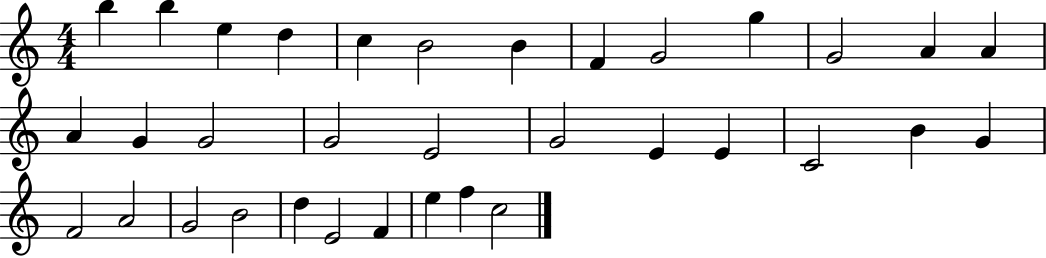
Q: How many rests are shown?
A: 0